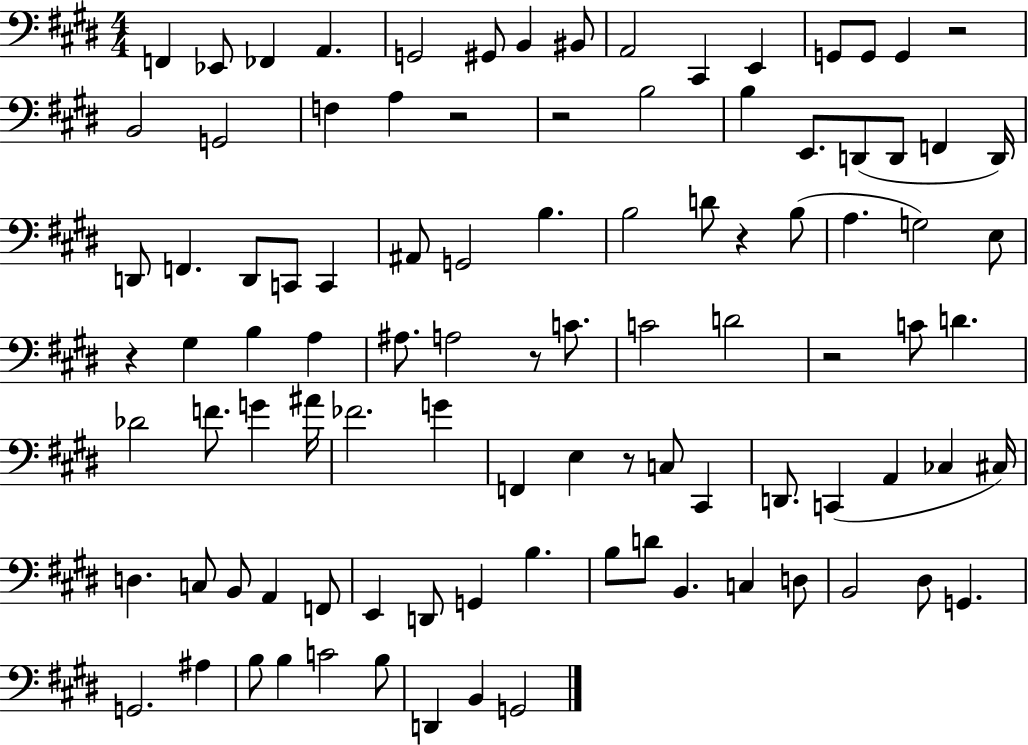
F2/q Eb2/e Fb2/q A2/q. G2/h G#2/e B2/q B#2/e A2/h C#2/q E2/q G2/e G2/e G2/q R/h B2/h G2/h F3/q A3/q R/h R/h B3/h B3/q E2/e. D2/e D2/e F2/q D2/s D2/e F2/q. D2/e C2/e C2/q A#2/e G2/h B3/q. B3/h D4/e R/q B3/e A3/q. G3/h E3/e R/q G#3/q B3/q A3/q A#3/e. A3/h R/e C4/e. C4/h D4/h R/h C4/e D4/q. Db4/h F4/e. G4/q A#4/s Fb4/h. G4/q F2/q E3/q R/e C3/e C#2/q D2/e. C2/q A2/q Cb3/q C#3/s D3/q. C3/e B2/e A2/q F2/e E2/q D2/e G2/q B3/q. B3/e D4/e B2/q. C3/q D3/e B2/h D#3/e G2/q. G2/h. A#3/q B3/e B3/q C4/h B3/e D2/q B2/q G2/h